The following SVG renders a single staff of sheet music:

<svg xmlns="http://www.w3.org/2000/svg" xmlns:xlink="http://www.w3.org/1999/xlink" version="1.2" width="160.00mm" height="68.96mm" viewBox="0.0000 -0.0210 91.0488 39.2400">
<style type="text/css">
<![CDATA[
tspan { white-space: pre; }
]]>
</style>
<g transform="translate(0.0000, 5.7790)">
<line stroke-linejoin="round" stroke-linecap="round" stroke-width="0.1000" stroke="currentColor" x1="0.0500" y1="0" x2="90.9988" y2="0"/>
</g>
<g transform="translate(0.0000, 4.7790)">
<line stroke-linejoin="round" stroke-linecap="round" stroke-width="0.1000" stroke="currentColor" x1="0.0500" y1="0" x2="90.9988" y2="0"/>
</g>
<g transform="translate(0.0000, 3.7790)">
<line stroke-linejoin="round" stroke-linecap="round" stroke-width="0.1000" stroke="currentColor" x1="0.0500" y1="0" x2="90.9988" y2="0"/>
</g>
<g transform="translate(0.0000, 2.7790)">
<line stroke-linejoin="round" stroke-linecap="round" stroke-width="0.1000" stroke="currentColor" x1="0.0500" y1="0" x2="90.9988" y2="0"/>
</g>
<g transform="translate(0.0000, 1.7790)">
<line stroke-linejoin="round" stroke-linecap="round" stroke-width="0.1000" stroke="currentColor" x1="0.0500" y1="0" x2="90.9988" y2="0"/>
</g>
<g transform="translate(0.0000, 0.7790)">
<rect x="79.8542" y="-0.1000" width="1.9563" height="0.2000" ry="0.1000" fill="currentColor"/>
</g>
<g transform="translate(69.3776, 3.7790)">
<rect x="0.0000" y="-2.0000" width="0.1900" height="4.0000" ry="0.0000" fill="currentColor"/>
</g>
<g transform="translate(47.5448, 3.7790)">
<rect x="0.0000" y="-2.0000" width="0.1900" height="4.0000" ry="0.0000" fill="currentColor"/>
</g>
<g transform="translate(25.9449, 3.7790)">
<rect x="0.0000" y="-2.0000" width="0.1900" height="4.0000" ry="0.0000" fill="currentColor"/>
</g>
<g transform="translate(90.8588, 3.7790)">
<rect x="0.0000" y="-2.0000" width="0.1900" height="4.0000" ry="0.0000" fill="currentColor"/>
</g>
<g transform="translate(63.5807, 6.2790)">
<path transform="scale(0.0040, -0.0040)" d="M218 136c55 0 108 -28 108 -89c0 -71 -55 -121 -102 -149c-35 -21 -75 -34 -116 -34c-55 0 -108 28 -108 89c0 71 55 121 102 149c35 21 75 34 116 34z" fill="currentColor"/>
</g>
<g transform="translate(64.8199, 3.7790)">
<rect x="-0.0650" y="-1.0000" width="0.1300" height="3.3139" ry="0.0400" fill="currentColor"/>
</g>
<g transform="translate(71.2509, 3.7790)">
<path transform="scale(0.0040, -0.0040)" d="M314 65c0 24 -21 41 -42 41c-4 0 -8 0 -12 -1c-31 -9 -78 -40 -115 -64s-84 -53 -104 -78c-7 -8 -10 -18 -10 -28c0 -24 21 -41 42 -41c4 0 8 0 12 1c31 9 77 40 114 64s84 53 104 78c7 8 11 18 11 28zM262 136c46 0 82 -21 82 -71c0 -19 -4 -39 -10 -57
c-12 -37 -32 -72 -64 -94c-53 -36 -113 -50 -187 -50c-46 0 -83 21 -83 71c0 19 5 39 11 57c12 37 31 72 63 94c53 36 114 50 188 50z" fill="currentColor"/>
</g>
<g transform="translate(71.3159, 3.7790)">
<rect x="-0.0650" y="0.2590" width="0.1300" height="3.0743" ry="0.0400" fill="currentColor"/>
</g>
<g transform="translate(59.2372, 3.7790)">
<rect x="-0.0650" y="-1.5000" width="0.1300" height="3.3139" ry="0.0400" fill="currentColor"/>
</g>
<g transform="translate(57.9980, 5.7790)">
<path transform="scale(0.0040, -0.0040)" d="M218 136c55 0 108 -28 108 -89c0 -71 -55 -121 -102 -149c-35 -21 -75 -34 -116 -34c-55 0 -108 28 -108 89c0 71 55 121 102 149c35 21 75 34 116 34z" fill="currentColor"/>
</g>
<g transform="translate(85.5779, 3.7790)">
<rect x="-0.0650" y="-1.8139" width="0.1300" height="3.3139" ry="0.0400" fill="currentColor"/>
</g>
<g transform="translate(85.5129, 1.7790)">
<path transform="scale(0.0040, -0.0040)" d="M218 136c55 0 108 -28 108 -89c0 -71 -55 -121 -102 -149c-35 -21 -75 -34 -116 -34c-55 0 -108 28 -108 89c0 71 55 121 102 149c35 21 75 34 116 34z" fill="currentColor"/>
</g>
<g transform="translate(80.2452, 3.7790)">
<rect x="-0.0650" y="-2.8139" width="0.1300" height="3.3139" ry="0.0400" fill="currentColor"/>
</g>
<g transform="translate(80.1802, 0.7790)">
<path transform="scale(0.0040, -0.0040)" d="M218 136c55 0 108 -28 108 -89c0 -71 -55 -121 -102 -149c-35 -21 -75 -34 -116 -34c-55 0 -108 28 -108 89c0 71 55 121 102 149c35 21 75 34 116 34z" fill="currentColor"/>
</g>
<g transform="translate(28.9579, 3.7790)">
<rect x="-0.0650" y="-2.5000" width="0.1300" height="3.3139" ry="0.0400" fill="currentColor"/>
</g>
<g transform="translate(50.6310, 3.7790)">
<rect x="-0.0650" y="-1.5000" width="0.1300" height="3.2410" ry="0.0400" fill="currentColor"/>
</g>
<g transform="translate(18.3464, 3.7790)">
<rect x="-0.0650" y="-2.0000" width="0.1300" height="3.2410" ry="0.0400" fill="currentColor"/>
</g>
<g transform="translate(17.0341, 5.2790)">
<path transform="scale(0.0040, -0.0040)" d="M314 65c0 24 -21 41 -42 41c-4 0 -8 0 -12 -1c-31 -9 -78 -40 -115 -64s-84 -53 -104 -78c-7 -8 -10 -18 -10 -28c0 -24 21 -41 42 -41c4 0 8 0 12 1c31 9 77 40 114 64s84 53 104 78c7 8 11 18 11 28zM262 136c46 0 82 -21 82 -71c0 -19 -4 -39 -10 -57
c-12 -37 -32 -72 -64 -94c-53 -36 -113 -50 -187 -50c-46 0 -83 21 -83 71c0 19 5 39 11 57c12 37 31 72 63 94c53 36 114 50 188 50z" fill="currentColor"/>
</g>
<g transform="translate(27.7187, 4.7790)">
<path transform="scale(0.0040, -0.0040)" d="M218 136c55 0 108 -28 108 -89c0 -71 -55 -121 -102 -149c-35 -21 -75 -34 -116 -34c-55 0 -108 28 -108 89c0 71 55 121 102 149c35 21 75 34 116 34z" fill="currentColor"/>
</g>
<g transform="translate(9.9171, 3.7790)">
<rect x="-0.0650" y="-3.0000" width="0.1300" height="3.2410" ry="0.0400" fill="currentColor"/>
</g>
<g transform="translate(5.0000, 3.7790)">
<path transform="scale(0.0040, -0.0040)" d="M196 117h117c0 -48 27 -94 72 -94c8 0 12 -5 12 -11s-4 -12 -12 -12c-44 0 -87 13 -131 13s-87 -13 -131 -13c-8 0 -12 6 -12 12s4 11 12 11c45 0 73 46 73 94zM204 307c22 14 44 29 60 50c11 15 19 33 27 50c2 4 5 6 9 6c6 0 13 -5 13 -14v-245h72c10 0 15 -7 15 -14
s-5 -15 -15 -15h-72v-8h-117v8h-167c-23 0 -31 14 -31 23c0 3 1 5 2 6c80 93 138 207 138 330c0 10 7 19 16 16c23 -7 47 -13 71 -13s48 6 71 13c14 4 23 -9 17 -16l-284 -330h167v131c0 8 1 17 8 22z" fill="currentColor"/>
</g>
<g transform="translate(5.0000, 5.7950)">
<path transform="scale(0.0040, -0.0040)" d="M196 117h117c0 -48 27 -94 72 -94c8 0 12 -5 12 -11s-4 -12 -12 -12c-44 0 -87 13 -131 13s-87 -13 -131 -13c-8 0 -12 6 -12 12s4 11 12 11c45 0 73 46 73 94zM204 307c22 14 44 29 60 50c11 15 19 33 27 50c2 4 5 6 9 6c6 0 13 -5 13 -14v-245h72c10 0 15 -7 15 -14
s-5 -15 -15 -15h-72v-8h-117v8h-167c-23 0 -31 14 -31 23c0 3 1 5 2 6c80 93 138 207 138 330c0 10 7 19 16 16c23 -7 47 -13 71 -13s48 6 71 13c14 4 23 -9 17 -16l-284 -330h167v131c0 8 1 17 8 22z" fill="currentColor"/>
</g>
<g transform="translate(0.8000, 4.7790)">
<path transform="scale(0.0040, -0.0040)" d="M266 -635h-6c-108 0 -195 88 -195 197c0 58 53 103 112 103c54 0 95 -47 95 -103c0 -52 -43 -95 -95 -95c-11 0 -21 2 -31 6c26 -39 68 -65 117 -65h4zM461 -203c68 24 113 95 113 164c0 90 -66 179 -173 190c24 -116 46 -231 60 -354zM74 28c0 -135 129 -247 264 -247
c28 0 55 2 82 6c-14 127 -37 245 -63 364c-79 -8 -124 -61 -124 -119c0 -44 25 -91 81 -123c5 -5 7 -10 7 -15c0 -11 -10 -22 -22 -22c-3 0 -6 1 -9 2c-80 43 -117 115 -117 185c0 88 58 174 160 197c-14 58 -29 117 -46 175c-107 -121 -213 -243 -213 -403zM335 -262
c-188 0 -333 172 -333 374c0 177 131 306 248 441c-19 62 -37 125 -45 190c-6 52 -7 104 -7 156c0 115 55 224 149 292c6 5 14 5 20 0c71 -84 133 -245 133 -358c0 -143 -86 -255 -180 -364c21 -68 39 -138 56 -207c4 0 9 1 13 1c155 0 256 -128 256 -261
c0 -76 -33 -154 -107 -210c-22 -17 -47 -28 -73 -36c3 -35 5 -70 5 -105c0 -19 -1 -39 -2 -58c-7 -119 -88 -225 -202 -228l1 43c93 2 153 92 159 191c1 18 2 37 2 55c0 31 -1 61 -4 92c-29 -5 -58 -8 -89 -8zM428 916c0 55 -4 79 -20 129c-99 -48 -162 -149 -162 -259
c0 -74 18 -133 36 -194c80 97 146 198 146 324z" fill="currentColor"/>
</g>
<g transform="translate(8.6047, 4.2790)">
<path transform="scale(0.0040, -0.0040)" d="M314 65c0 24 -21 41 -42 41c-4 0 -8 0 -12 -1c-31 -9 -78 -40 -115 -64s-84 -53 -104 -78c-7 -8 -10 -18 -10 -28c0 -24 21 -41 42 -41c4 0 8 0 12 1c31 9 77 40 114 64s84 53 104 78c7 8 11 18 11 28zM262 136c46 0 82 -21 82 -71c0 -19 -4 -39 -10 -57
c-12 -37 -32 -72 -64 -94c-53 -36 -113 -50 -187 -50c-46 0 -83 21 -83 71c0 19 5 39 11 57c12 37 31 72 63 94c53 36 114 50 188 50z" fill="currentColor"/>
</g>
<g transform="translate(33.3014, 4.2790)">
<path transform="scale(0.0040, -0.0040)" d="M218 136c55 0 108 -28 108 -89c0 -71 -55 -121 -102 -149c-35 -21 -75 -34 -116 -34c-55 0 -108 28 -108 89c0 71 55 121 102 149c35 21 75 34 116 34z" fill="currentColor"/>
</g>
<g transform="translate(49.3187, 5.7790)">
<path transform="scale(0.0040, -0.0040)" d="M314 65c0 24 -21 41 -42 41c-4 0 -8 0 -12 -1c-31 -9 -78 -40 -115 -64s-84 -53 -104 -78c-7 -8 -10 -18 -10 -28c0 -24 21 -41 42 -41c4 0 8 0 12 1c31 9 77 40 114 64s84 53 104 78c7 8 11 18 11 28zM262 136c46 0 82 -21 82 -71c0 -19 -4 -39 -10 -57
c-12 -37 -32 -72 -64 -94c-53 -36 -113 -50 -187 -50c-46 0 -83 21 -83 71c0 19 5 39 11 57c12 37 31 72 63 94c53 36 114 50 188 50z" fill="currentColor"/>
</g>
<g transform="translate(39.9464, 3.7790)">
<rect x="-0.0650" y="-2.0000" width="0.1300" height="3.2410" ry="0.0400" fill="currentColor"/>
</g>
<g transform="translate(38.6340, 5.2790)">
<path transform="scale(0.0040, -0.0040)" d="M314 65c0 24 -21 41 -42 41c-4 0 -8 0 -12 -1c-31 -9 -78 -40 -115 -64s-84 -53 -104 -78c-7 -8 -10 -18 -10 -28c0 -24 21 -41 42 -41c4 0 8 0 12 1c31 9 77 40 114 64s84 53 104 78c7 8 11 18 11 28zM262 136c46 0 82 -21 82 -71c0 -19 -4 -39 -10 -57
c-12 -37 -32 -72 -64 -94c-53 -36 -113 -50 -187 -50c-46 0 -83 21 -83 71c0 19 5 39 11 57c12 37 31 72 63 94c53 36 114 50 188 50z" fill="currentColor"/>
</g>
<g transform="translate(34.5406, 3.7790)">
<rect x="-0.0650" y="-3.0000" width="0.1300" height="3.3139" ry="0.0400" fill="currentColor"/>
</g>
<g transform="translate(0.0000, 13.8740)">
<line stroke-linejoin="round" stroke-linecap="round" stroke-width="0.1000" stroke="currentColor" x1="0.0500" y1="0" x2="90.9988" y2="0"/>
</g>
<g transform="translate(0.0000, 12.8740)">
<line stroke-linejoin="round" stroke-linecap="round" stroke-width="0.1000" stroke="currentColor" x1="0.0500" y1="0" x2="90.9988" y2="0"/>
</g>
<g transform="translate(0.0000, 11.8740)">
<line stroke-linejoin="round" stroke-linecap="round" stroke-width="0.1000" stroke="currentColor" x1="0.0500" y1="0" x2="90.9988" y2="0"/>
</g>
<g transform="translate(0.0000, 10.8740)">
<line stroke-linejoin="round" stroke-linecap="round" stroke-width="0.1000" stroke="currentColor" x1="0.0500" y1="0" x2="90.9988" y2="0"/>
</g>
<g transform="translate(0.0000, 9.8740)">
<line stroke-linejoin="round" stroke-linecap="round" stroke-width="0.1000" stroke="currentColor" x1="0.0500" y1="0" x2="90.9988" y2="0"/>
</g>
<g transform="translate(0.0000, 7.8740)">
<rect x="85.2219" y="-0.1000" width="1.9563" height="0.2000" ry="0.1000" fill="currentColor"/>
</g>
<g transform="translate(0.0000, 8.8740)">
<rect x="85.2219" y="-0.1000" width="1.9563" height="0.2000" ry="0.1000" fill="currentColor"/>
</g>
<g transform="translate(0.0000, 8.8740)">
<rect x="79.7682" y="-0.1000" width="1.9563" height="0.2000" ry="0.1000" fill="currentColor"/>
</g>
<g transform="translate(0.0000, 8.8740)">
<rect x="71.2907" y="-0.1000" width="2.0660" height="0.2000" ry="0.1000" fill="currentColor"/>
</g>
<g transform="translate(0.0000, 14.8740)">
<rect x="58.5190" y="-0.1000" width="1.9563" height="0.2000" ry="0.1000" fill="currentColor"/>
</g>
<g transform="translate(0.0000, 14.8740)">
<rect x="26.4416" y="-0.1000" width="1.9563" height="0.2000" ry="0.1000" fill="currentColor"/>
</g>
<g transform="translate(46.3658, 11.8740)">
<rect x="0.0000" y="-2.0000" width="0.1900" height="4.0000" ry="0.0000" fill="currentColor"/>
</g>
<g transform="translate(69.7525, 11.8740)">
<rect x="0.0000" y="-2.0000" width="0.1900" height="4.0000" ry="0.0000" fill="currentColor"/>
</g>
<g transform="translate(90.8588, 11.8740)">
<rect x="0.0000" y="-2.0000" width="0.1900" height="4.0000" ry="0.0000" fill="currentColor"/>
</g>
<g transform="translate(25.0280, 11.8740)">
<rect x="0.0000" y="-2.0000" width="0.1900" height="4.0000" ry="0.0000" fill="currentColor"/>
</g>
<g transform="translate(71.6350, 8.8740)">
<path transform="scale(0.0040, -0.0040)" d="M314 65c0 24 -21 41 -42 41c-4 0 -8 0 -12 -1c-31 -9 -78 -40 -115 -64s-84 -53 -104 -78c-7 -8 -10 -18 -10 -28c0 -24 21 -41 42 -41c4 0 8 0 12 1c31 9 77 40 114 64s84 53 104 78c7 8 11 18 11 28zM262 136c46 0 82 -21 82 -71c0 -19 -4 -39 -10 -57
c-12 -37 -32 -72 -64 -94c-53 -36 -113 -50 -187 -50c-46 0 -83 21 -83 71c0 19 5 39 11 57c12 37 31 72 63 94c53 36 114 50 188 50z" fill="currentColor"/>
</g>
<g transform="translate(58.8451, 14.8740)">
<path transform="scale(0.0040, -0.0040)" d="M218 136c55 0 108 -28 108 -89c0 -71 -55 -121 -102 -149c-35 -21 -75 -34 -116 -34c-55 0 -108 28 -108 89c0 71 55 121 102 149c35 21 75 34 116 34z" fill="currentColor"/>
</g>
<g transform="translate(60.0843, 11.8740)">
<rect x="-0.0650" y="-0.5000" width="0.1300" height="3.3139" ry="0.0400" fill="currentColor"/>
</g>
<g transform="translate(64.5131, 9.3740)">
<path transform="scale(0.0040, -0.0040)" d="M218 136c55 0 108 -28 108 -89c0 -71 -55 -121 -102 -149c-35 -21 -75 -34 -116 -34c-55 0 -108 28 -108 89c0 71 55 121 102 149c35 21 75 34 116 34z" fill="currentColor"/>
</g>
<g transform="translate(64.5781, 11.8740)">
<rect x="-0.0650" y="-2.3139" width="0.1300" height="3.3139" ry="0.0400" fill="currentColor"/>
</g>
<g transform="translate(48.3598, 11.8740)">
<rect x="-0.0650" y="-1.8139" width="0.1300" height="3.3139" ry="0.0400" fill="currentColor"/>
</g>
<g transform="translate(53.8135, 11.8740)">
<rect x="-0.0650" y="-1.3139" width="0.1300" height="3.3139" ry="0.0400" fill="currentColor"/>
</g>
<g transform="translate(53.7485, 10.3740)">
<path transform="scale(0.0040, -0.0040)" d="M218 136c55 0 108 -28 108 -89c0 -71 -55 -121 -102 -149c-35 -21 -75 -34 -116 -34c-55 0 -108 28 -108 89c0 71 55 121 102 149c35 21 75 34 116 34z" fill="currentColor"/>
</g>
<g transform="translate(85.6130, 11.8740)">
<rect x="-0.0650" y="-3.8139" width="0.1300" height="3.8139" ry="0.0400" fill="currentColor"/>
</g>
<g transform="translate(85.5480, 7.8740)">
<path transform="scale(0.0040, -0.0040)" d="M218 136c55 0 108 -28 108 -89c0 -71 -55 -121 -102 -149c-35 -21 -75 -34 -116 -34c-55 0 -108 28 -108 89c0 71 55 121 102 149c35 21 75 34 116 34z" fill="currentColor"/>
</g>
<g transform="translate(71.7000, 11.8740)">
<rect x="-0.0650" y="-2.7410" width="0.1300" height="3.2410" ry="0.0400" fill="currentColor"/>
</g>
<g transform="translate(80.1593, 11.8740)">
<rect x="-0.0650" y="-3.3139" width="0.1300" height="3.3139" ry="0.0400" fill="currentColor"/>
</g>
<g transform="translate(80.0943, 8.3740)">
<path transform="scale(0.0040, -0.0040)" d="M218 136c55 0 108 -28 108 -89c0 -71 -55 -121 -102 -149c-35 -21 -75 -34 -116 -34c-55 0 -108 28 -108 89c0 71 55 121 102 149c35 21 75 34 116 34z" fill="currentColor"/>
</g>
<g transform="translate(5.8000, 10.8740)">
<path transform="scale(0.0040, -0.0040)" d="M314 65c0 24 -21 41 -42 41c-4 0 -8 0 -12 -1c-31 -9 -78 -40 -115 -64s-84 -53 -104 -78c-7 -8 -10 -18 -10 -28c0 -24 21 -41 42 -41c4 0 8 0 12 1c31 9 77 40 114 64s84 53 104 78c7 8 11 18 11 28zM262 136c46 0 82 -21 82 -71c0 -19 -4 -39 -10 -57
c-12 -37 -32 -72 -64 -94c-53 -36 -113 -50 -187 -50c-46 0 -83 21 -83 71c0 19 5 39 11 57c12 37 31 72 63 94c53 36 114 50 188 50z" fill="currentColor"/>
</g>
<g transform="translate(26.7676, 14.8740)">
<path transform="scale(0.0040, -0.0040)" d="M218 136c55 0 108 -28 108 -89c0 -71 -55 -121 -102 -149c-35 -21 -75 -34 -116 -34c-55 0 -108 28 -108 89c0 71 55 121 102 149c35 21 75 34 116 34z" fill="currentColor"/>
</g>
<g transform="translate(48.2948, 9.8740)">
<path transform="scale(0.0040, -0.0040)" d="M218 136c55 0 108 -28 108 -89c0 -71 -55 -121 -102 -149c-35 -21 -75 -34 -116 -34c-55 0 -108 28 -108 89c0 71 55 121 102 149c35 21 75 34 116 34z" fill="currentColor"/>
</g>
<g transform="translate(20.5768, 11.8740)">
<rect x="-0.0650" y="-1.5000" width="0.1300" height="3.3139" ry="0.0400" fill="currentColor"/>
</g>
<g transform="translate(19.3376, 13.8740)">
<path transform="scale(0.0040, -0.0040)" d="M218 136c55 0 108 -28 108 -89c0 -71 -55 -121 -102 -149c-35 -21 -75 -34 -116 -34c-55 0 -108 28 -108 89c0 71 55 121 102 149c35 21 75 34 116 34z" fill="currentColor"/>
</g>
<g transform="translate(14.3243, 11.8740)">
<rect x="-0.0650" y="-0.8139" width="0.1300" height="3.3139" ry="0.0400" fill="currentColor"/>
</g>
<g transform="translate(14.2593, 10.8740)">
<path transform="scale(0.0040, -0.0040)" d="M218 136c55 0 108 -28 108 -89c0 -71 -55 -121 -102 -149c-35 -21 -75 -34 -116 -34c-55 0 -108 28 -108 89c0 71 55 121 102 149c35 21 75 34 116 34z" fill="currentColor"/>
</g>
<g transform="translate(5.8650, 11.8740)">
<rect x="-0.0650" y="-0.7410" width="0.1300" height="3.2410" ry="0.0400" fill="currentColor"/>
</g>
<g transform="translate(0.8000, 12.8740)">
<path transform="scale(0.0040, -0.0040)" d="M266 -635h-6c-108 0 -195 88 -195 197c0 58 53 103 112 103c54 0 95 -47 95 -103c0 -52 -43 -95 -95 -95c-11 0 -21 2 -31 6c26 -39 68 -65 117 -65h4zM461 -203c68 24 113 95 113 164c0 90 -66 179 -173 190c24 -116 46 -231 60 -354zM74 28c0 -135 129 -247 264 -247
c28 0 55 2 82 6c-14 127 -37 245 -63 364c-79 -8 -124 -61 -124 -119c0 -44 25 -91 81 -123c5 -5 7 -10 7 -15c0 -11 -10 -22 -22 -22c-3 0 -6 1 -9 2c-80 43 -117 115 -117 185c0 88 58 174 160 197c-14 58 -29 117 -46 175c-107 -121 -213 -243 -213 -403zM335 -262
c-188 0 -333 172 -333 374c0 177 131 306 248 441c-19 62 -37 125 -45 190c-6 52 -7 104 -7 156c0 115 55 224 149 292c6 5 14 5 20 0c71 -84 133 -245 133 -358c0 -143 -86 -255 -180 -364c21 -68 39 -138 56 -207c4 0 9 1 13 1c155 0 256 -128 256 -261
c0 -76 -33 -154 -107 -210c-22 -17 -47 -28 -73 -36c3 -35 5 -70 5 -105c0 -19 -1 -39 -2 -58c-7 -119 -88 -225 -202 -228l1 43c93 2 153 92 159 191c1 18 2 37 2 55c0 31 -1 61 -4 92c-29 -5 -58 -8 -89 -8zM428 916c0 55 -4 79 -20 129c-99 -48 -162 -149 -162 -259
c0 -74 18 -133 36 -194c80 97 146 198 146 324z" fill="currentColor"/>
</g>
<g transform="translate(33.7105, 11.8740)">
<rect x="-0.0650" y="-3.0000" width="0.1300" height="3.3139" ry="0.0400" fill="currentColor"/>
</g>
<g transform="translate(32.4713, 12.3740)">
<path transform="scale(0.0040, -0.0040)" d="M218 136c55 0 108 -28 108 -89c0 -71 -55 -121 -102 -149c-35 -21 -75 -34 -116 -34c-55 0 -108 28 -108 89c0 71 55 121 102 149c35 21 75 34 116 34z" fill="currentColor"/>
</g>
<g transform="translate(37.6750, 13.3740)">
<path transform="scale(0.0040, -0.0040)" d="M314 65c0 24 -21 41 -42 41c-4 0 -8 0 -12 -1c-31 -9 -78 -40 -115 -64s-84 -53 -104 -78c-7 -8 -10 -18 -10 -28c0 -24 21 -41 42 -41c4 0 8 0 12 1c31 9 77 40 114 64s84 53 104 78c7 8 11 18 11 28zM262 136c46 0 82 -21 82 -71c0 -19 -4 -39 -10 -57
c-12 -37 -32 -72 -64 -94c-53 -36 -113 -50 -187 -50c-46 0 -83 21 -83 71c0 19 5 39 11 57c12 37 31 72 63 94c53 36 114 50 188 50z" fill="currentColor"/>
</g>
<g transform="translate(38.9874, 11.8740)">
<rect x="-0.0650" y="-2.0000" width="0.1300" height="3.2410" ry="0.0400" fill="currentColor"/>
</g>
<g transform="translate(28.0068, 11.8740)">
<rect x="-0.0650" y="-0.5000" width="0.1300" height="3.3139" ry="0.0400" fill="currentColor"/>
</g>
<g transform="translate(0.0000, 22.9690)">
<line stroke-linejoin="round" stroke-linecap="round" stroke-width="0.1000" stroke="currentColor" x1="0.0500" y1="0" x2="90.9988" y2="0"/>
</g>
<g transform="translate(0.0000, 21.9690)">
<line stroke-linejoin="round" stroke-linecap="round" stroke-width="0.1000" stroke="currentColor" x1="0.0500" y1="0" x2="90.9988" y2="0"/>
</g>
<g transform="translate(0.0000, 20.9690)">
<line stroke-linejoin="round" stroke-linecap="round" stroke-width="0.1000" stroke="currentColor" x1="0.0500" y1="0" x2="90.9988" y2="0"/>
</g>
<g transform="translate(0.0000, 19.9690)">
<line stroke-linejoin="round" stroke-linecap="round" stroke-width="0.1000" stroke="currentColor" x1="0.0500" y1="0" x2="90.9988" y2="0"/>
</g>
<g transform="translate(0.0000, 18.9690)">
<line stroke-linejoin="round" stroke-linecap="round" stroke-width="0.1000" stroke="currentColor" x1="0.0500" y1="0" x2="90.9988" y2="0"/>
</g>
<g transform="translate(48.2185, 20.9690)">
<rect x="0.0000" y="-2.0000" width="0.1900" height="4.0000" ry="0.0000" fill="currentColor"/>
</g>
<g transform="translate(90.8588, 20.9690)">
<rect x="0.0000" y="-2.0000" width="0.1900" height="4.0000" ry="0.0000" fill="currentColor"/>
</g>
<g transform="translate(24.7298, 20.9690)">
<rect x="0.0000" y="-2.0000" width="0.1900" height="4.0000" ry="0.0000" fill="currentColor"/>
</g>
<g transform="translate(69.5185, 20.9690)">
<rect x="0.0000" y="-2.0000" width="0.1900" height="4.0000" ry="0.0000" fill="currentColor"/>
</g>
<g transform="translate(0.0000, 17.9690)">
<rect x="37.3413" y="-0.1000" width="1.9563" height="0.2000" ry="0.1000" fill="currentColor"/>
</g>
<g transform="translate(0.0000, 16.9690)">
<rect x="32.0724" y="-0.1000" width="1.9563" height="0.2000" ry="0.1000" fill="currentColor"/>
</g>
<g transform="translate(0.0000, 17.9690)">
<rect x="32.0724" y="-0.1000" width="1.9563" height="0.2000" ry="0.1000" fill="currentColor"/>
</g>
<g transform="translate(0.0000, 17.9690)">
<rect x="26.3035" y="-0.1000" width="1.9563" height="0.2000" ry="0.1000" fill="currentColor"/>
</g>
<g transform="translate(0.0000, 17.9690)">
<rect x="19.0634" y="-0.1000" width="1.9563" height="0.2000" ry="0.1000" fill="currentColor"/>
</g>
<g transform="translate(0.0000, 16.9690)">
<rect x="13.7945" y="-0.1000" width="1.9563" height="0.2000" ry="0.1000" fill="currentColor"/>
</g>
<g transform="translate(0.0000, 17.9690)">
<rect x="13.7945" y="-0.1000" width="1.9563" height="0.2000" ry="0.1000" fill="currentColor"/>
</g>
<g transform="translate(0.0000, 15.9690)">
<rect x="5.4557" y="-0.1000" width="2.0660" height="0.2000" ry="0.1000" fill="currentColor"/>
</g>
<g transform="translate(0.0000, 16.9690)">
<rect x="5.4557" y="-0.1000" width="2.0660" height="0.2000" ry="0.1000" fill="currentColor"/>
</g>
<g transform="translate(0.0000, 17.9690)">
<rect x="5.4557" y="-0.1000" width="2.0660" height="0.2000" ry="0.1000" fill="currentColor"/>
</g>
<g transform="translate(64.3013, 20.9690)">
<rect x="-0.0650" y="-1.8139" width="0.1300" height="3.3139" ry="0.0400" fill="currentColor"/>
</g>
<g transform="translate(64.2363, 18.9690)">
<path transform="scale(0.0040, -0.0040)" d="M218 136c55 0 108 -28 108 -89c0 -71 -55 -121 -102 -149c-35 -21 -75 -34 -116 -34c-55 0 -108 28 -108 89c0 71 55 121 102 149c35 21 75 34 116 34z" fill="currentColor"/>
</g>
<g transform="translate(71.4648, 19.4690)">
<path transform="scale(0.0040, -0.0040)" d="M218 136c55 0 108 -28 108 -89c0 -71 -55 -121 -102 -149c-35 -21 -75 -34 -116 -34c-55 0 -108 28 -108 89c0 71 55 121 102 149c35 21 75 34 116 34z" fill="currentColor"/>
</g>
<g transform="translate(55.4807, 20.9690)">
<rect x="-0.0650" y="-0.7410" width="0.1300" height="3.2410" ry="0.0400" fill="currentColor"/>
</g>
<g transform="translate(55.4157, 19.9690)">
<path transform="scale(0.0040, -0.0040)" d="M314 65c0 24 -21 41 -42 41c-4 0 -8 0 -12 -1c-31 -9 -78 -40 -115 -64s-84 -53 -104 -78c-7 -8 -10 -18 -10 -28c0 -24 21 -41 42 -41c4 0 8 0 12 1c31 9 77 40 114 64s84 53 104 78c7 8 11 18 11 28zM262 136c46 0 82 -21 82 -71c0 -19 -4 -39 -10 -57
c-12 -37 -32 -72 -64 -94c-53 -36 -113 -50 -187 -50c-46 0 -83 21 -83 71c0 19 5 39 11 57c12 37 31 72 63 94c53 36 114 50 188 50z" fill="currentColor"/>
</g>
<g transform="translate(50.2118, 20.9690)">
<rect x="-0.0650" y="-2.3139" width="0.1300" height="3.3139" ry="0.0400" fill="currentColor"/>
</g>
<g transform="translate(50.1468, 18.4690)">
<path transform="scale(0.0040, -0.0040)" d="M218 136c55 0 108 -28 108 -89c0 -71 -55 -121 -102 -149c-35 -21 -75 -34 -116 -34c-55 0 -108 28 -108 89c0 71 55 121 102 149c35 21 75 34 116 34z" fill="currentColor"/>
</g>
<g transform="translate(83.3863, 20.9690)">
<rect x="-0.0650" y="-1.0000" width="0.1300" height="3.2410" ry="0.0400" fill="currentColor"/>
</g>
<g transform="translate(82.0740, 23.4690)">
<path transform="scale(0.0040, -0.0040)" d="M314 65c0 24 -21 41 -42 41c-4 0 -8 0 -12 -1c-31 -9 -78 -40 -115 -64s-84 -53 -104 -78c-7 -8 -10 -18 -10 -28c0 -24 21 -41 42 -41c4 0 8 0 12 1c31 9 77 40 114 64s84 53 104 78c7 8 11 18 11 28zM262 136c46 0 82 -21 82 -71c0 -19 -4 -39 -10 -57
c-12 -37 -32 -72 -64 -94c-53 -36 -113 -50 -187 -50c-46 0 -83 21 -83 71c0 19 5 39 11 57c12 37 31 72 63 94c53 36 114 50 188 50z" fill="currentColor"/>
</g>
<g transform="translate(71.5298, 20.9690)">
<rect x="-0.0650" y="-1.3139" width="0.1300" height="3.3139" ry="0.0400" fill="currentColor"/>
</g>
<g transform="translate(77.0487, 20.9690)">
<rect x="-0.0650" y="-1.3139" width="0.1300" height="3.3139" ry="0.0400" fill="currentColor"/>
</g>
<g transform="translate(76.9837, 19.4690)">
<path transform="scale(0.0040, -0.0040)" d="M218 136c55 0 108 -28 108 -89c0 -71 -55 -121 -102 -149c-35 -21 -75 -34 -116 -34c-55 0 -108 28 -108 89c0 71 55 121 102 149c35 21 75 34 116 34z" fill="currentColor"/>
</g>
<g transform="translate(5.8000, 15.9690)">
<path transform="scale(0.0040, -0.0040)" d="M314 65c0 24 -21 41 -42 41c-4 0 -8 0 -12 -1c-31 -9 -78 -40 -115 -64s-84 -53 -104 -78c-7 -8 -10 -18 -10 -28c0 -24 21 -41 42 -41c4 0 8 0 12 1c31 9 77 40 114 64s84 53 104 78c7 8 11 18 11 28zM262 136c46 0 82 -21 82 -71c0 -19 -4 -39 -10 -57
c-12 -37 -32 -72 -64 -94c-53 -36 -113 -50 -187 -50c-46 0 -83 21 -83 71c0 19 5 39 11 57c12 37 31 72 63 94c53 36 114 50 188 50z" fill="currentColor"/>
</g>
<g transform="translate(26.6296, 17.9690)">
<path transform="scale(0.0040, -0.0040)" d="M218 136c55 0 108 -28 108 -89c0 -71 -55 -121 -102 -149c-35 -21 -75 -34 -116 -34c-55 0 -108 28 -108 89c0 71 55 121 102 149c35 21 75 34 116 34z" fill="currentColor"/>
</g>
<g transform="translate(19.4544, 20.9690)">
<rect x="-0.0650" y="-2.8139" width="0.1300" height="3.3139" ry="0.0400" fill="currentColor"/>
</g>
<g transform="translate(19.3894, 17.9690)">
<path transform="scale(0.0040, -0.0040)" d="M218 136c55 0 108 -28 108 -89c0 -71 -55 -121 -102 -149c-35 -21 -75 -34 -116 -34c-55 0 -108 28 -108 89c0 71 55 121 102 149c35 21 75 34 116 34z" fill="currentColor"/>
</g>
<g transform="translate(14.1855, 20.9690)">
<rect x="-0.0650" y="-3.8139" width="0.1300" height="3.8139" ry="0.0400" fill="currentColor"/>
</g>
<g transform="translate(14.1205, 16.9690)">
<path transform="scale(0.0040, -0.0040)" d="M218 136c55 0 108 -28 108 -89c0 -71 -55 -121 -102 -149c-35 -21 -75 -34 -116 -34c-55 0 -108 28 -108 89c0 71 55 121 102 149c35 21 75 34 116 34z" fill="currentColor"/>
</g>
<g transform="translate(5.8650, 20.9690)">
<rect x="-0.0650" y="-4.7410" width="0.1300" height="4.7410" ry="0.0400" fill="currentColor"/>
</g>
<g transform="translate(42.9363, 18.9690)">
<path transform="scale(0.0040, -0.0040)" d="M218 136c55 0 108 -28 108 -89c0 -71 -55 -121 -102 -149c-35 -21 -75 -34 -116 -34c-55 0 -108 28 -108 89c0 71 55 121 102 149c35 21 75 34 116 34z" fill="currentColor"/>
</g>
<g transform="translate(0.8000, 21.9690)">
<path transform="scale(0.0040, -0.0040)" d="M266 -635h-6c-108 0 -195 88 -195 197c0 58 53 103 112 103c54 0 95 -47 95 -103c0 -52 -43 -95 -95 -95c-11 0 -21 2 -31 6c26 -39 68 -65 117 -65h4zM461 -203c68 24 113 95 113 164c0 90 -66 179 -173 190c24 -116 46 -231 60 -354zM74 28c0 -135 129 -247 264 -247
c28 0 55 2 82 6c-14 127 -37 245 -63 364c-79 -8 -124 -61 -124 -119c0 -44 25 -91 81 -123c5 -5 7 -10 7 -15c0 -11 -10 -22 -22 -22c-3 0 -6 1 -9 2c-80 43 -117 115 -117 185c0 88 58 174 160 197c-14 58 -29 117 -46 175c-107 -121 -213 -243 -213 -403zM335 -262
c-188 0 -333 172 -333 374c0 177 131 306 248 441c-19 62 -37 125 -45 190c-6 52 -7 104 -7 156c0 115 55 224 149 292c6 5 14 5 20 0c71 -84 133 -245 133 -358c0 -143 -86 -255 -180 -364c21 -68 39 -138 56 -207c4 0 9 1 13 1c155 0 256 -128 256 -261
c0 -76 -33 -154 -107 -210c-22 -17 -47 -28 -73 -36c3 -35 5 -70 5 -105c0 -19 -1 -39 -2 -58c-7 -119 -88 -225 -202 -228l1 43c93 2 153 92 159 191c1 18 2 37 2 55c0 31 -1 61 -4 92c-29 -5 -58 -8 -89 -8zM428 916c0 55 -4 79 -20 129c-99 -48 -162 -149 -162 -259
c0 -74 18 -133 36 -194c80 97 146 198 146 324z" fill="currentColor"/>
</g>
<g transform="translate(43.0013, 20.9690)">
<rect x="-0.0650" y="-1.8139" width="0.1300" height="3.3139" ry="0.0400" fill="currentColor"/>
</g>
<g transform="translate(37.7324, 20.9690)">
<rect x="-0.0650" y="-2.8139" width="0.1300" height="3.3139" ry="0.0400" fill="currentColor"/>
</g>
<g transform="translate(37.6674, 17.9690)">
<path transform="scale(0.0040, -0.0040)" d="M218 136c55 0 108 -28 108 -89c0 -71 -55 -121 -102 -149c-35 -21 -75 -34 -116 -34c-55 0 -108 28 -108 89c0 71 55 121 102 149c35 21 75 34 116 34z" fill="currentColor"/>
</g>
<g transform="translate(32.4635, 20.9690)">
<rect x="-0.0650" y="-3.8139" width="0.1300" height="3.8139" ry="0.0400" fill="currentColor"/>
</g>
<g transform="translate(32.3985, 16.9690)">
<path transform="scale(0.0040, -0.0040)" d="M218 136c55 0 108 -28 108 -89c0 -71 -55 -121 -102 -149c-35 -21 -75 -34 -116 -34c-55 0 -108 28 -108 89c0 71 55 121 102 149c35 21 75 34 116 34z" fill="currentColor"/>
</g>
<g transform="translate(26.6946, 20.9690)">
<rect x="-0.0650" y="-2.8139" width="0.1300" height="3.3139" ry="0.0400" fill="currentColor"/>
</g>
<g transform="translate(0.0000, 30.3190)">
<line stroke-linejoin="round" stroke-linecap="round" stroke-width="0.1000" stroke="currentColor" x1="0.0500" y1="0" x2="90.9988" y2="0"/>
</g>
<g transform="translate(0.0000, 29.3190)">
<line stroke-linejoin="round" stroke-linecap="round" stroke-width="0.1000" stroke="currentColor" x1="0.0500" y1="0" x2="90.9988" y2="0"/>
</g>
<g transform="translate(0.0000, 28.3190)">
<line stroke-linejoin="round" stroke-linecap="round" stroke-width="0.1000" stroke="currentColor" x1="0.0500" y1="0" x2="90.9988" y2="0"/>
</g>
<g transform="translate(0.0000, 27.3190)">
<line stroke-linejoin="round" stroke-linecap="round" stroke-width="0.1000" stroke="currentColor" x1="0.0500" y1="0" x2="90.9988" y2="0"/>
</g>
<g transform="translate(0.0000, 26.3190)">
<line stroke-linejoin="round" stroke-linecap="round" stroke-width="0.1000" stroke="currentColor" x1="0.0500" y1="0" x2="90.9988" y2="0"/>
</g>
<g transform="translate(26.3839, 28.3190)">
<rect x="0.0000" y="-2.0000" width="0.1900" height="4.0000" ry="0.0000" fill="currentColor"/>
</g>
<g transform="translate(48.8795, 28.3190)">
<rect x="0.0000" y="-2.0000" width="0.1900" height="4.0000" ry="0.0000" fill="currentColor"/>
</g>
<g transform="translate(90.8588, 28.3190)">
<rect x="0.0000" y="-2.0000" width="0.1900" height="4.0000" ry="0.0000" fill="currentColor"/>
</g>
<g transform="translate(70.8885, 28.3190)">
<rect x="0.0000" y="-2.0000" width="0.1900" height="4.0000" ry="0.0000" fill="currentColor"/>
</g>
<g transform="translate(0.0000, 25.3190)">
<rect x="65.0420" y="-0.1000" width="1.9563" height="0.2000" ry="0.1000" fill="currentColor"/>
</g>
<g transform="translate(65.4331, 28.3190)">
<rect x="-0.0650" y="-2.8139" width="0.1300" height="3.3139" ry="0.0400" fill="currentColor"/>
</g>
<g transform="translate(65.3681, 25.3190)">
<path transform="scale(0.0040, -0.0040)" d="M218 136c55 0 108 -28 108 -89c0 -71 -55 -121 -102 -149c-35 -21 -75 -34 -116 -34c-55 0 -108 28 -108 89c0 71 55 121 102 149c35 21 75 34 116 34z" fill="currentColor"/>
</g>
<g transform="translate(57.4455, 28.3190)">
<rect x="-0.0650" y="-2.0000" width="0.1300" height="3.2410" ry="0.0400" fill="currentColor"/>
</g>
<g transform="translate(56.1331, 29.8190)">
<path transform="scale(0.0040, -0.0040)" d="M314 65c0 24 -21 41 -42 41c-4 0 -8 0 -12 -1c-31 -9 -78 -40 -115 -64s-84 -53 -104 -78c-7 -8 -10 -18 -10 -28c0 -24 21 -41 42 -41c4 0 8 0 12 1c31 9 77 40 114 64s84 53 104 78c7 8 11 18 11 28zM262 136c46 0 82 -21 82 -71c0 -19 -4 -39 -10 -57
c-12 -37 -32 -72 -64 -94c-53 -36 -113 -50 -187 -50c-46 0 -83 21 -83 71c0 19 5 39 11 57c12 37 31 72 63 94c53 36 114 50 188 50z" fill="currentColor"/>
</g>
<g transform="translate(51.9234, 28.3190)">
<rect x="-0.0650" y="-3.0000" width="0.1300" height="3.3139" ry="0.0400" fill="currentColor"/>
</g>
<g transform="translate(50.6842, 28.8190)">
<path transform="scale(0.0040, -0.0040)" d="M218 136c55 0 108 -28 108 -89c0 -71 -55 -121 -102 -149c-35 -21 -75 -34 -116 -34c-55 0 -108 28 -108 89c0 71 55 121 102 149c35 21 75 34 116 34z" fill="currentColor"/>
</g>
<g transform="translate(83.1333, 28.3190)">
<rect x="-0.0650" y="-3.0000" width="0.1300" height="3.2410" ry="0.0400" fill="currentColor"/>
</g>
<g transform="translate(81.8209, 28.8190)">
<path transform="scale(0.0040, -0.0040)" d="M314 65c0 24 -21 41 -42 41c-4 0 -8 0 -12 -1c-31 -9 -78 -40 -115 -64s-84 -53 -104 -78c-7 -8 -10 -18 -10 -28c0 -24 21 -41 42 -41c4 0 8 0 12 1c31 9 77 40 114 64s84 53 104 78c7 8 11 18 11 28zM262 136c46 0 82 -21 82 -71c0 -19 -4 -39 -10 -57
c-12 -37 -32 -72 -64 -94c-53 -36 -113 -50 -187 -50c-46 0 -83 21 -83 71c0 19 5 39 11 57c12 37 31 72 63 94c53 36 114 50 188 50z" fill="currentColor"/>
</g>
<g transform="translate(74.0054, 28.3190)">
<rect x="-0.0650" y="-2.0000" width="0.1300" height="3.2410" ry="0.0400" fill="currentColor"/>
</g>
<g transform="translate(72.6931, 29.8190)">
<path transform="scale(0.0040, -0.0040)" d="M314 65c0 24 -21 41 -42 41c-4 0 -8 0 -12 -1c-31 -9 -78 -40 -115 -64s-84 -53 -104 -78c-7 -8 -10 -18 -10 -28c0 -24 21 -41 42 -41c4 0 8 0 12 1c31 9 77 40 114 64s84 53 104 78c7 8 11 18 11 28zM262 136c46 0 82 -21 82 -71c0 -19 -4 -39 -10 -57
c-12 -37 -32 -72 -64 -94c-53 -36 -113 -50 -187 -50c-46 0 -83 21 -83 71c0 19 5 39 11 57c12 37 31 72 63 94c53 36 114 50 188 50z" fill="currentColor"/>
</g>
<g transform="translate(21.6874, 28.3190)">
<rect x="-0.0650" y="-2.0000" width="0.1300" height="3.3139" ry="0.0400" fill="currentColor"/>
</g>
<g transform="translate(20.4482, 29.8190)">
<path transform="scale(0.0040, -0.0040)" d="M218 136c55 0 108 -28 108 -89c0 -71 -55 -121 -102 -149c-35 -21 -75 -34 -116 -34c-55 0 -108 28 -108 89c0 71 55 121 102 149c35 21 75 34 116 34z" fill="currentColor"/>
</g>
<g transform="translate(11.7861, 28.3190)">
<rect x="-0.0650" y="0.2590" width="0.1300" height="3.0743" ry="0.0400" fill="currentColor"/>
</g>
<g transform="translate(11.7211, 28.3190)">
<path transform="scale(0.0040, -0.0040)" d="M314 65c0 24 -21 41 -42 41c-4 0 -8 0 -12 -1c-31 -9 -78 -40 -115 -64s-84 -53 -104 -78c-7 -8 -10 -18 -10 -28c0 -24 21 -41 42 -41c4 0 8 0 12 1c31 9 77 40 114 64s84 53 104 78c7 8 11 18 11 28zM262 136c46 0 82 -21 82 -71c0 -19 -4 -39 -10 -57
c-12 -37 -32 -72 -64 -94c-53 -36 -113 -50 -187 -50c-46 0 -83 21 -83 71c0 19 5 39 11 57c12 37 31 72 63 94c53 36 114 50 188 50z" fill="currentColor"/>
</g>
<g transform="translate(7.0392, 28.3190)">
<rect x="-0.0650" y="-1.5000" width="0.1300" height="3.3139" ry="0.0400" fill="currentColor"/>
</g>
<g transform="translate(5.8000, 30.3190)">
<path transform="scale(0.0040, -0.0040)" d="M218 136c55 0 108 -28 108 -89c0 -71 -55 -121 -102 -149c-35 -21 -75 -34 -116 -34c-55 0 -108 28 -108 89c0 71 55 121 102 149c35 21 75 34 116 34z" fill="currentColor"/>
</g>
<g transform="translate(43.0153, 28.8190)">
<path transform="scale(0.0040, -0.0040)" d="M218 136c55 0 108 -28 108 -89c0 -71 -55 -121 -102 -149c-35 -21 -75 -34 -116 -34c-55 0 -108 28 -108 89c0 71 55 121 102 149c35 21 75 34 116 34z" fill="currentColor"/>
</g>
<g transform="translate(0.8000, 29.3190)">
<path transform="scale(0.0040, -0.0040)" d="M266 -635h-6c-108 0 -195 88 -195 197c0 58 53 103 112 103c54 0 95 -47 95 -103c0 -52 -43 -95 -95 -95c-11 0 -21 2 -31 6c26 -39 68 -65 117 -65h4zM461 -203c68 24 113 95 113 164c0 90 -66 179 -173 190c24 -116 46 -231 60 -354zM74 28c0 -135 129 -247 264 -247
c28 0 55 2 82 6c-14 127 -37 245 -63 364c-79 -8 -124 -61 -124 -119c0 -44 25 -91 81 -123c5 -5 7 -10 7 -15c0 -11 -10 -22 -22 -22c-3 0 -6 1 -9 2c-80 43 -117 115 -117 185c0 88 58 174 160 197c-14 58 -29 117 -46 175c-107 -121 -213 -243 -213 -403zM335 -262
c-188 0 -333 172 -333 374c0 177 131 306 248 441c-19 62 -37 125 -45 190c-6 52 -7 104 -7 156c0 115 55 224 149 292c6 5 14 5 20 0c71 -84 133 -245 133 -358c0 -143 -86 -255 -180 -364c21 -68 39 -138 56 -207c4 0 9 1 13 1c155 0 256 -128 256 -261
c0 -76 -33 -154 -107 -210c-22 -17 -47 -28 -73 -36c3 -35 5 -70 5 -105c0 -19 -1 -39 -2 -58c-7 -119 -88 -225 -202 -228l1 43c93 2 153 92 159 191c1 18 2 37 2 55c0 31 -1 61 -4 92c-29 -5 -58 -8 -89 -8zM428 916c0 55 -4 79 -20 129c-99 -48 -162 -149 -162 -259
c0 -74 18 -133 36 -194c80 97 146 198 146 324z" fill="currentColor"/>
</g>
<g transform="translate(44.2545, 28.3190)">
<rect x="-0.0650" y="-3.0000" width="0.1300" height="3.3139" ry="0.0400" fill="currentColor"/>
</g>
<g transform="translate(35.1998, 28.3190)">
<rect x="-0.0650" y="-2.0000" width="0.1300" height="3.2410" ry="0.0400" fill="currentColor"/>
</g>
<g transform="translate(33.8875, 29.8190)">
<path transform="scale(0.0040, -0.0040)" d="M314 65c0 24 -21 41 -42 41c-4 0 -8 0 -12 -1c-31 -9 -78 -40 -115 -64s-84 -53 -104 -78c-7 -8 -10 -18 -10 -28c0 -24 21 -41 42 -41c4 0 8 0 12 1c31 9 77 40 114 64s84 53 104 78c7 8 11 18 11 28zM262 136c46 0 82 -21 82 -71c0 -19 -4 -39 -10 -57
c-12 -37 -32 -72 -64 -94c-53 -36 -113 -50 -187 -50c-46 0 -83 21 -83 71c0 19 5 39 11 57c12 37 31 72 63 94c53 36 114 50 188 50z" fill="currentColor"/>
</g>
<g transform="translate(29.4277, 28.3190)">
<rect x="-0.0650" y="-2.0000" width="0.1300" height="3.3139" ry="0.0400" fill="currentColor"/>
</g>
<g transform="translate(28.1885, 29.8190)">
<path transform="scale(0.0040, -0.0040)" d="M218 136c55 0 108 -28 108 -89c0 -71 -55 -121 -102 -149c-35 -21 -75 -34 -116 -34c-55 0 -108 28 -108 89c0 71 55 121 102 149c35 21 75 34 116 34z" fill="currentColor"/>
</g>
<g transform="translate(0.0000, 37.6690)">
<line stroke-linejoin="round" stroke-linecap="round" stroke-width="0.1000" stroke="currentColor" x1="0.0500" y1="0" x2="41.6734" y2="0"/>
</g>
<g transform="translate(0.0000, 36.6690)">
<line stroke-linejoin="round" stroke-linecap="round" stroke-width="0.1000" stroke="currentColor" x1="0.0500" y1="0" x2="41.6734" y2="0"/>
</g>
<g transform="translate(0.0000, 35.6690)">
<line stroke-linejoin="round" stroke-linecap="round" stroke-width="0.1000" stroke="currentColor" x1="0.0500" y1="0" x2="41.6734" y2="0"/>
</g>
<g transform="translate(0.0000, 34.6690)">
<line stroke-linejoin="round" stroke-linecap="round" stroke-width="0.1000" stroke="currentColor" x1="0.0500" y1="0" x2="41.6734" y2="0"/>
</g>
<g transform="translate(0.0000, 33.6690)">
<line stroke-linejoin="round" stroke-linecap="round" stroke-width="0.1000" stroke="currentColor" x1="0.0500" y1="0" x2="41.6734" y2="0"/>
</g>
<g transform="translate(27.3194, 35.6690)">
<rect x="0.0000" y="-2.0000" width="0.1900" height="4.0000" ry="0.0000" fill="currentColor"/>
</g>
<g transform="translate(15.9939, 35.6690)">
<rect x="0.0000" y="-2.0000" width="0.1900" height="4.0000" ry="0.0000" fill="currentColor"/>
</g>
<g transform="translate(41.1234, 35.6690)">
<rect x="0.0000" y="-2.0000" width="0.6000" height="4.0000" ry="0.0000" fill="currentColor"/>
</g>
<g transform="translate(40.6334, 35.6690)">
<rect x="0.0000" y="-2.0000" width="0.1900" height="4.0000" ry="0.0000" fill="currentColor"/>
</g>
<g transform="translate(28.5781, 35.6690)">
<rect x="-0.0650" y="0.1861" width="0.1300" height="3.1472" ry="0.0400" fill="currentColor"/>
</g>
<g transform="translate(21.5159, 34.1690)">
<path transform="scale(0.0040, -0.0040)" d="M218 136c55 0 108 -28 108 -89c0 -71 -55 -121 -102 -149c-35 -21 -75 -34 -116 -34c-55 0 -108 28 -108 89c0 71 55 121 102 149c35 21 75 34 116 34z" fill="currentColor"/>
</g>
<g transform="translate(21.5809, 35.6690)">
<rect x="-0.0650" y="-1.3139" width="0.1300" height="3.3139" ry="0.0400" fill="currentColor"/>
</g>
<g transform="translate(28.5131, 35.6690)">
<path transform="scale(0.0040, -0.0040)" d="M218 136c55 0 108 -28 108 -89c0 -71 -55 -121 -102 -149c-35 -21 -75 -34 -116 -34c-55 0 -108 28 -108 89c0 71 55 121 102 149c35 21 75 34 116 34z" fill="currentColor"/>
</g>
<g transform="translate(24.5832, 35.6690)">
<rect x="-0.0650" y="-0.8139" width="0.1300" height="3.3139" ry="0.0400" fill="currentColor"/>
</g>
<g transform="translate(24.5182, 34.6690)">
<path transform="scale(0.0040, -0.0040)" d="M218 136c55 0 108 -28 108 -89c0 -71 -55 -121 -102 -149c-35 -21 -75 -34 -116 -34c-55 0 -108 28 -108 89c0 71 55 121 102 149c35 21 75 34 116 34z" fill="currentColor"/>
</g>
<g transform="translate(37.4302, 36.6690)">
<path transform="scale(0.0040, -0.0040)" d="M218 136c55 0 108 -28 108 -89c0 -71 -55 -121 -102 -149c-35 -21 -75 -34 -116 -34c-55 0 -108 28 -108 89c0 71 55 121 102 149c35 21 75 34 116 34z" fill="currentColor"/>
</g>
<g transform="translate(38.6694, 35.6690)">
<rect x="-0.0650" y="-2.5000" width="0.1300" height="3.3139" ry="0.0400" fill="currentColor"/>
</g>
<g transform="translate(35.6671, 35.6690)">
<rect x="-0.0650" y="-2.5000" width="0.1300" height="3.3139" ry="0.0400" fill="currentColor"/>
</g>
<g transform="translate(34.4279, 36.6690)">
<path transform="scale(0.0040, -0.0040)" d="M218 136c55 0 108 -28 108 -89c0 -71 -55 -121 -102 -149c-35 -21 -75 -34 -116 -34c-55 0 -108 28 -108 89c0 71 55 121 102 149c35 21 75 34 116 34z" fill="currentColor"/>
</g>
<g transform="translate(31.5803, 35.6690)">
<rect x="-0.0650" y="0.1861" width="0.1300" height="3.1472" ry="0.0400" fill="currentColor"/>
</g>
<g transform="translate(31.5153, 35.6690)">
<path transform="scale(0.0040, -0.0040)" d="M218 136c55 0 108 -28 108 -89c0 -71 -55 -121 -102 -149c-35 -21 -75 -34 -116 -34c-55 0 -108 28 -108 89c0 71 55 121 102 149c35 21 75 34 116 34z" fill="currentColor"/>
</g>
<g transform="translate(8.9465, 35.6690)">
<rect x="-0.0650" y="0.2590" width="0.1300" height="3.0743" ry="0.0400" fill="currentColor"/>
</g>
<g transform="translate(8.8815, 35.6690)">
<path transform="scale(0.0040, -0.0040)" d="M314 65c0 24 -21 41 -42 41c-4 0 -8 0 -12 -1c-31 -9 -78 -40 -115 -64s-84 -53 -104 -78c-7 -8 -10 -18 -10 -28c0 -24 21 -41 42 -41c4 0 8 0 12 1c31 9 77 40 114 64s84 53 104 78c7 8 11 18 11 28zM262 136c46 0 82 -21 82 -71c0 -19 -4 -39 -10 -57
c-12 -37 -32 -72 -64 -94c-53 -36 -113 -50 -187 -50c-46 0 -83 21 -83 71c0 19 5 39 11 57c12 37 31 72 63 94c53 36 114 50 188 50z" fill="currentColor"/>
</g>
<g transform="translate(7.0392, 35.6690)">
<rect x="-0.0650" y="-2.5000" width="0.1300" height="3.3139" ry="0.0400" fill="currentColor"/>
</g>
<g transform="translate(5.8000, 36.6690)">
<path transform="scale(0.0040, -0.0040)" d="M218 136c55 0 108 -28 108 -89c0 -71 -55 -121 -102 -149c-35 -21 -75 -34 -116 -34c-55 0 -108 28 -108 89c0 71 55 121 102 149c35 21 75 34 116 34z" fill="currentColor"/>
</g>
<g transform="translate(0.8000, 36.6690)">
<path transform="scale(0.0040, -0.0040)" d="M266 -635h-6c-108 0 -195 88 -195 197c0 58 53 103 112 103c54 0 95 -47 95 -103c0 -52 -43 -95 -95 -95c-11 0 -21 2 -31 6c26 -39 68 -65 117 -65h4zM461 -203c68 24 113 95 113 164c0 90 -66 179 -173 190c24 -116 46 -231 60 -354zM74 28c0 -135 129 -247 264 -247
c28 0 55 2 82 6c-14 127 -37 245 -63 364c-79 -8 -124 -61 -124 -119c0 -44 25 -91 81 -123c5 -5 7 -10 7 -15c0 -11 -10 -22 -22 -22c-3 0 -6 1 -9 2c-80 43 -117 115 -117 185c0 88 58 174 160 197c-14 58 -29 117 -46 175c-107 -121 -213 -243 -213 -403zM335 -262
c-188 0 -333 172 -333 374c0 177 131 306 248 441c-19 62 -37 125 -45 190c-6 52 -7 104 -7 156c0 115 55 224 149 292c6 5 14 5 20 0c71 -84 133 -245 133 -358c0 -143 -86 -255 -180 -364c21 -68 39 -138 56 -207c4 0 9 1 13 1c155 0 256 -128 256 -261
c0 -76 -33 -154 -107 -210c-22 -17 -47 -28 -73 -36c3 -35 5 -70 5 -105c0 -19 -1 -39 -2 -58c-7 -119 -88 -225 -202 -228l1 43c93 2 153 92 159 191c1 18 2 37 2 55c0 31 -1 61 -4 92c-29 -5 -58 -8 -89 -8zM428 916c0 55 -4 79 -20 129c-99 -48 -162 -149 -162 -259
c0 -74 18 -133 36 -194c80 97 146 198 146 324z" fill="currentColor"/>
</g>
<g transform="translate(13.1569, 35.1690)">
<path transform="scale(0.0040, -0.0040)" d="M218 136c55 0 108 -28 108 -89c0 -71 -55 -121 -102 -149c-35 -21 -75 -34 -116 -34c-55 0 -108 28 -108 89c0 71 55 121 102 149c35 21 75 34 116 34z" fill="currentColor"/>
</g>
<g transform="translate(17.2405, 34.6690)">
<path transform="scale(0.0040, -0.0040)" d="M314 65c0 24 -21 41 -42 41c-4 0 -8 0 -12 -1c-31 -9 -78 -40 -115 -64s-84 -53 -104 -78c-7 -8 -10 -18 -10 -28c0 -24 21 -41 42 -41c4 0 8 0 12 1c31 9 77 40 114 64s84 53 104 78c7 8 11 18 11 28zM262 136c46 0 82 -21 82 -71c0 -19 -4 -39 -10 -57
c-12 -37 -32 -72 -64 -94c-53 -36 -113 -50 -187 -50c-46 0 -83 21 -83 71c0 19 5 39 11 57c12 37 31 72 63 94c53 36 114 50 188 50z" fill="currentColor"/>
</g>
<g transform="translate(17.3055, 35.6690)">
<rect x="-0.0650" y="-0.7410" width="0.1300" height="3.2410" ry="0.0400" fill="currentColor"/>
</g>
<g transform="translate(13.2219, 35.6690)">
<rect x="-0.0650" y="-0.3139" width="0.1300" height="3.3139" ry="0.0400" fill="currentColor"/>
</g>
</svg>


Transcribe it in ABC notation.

X:1
T:
M:4/4
L:1/8
K:C
A4 F4 | G2 A2 F4 | E4 E2 D2 | B4 a2 f2 |
d4 d2 E2 | C2 A2 F4 | f2 e2 C2 g2 | a4 b2 c'2 |
e'4 c'2 a2 | a2 c'2 a2 f2 | g2 d4 f2 | e2 e2 D4 |
E2 B4 F2 | F2 F4 A2 | A2 F4 a2 | F4 A4 |
G2 B4 c2 | d4 e2 d2 | B2 B2 G2 G2 |]